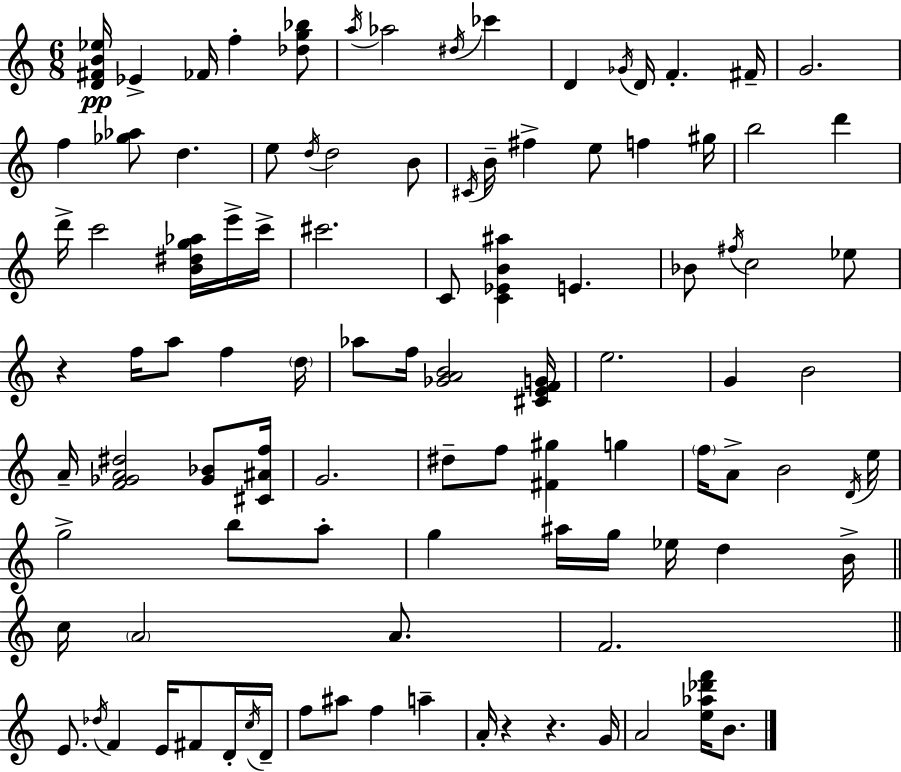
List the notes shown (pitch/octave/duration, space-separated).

[D4,F#4,B4,Eb5]/s Eb4/q Fb4/s F5/q [Db5,G5,Bb5]/e {A5/s} Ab5/h {D#5/s} Cb6/q D4/q {Gb4/s} D4/s F4/q. F#4/s G4/h. F5/q [Gb5,Ab5]/e D5/q. E5/e {D5/s} D5/h B4/e {C#4/s} B4/s F#5/q E5/e F5/q G#5/s B5/h D6/q D6/s C6/h [B4,D#5,G5,Ab5]/s E6/s C6/s C#6/h. C4/e [C4,Eb4,B4,A#5]/q E4/q. Bb4/e {F#5/s} C5/h Eb5/e R/q F5/s A5/e F5/q D5/s Ab5/e F5/s [Gb4,A4,B4]/h [C#4,E4,F4,G4]/s E5/h. G4/q B4/h A4/s [F4,Gb4,A4,D#5]/h [Gb4,Bb4]/e [C#4,A#4,F5]/s G4/h. D#5/e F5/e [F#4,G#5]/q G5/q F5/s A4/e B4/h {D4/s} E5/s G5/h B5/e A5/e G5/q A#5/s G5/s Eb5/s D5/q B4/s C5/s A4/h A4/e. F4/h. E4/e. {Db5/s} F4/q E4/s F#4/e D4/s {C5/s} D4/s F5/e A#5/e F5/q A5/q A4/s R/q R/q. G4/s A4/h [E5,Ab5,Db6,F6]/s B4/e.